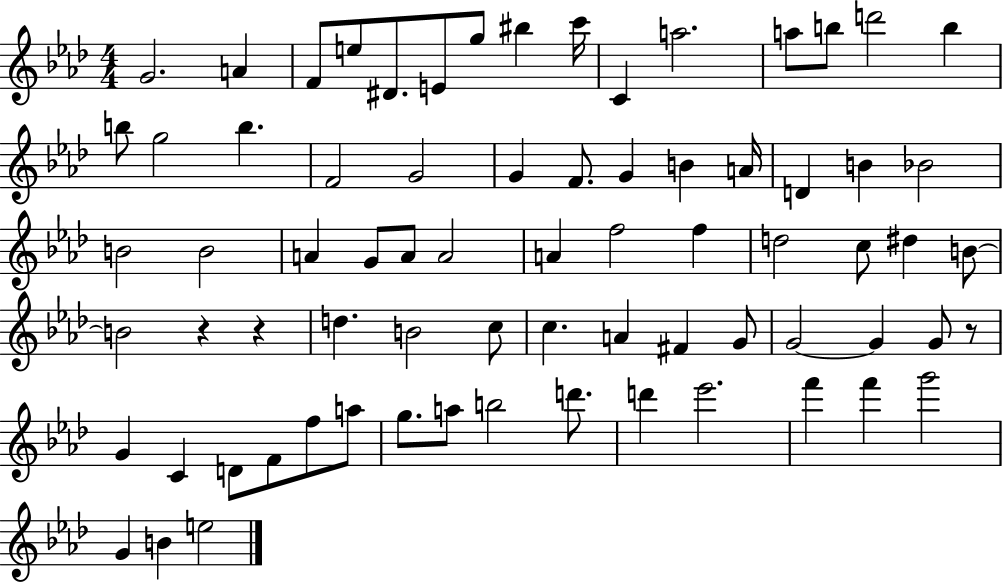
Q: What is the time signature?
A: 4/4